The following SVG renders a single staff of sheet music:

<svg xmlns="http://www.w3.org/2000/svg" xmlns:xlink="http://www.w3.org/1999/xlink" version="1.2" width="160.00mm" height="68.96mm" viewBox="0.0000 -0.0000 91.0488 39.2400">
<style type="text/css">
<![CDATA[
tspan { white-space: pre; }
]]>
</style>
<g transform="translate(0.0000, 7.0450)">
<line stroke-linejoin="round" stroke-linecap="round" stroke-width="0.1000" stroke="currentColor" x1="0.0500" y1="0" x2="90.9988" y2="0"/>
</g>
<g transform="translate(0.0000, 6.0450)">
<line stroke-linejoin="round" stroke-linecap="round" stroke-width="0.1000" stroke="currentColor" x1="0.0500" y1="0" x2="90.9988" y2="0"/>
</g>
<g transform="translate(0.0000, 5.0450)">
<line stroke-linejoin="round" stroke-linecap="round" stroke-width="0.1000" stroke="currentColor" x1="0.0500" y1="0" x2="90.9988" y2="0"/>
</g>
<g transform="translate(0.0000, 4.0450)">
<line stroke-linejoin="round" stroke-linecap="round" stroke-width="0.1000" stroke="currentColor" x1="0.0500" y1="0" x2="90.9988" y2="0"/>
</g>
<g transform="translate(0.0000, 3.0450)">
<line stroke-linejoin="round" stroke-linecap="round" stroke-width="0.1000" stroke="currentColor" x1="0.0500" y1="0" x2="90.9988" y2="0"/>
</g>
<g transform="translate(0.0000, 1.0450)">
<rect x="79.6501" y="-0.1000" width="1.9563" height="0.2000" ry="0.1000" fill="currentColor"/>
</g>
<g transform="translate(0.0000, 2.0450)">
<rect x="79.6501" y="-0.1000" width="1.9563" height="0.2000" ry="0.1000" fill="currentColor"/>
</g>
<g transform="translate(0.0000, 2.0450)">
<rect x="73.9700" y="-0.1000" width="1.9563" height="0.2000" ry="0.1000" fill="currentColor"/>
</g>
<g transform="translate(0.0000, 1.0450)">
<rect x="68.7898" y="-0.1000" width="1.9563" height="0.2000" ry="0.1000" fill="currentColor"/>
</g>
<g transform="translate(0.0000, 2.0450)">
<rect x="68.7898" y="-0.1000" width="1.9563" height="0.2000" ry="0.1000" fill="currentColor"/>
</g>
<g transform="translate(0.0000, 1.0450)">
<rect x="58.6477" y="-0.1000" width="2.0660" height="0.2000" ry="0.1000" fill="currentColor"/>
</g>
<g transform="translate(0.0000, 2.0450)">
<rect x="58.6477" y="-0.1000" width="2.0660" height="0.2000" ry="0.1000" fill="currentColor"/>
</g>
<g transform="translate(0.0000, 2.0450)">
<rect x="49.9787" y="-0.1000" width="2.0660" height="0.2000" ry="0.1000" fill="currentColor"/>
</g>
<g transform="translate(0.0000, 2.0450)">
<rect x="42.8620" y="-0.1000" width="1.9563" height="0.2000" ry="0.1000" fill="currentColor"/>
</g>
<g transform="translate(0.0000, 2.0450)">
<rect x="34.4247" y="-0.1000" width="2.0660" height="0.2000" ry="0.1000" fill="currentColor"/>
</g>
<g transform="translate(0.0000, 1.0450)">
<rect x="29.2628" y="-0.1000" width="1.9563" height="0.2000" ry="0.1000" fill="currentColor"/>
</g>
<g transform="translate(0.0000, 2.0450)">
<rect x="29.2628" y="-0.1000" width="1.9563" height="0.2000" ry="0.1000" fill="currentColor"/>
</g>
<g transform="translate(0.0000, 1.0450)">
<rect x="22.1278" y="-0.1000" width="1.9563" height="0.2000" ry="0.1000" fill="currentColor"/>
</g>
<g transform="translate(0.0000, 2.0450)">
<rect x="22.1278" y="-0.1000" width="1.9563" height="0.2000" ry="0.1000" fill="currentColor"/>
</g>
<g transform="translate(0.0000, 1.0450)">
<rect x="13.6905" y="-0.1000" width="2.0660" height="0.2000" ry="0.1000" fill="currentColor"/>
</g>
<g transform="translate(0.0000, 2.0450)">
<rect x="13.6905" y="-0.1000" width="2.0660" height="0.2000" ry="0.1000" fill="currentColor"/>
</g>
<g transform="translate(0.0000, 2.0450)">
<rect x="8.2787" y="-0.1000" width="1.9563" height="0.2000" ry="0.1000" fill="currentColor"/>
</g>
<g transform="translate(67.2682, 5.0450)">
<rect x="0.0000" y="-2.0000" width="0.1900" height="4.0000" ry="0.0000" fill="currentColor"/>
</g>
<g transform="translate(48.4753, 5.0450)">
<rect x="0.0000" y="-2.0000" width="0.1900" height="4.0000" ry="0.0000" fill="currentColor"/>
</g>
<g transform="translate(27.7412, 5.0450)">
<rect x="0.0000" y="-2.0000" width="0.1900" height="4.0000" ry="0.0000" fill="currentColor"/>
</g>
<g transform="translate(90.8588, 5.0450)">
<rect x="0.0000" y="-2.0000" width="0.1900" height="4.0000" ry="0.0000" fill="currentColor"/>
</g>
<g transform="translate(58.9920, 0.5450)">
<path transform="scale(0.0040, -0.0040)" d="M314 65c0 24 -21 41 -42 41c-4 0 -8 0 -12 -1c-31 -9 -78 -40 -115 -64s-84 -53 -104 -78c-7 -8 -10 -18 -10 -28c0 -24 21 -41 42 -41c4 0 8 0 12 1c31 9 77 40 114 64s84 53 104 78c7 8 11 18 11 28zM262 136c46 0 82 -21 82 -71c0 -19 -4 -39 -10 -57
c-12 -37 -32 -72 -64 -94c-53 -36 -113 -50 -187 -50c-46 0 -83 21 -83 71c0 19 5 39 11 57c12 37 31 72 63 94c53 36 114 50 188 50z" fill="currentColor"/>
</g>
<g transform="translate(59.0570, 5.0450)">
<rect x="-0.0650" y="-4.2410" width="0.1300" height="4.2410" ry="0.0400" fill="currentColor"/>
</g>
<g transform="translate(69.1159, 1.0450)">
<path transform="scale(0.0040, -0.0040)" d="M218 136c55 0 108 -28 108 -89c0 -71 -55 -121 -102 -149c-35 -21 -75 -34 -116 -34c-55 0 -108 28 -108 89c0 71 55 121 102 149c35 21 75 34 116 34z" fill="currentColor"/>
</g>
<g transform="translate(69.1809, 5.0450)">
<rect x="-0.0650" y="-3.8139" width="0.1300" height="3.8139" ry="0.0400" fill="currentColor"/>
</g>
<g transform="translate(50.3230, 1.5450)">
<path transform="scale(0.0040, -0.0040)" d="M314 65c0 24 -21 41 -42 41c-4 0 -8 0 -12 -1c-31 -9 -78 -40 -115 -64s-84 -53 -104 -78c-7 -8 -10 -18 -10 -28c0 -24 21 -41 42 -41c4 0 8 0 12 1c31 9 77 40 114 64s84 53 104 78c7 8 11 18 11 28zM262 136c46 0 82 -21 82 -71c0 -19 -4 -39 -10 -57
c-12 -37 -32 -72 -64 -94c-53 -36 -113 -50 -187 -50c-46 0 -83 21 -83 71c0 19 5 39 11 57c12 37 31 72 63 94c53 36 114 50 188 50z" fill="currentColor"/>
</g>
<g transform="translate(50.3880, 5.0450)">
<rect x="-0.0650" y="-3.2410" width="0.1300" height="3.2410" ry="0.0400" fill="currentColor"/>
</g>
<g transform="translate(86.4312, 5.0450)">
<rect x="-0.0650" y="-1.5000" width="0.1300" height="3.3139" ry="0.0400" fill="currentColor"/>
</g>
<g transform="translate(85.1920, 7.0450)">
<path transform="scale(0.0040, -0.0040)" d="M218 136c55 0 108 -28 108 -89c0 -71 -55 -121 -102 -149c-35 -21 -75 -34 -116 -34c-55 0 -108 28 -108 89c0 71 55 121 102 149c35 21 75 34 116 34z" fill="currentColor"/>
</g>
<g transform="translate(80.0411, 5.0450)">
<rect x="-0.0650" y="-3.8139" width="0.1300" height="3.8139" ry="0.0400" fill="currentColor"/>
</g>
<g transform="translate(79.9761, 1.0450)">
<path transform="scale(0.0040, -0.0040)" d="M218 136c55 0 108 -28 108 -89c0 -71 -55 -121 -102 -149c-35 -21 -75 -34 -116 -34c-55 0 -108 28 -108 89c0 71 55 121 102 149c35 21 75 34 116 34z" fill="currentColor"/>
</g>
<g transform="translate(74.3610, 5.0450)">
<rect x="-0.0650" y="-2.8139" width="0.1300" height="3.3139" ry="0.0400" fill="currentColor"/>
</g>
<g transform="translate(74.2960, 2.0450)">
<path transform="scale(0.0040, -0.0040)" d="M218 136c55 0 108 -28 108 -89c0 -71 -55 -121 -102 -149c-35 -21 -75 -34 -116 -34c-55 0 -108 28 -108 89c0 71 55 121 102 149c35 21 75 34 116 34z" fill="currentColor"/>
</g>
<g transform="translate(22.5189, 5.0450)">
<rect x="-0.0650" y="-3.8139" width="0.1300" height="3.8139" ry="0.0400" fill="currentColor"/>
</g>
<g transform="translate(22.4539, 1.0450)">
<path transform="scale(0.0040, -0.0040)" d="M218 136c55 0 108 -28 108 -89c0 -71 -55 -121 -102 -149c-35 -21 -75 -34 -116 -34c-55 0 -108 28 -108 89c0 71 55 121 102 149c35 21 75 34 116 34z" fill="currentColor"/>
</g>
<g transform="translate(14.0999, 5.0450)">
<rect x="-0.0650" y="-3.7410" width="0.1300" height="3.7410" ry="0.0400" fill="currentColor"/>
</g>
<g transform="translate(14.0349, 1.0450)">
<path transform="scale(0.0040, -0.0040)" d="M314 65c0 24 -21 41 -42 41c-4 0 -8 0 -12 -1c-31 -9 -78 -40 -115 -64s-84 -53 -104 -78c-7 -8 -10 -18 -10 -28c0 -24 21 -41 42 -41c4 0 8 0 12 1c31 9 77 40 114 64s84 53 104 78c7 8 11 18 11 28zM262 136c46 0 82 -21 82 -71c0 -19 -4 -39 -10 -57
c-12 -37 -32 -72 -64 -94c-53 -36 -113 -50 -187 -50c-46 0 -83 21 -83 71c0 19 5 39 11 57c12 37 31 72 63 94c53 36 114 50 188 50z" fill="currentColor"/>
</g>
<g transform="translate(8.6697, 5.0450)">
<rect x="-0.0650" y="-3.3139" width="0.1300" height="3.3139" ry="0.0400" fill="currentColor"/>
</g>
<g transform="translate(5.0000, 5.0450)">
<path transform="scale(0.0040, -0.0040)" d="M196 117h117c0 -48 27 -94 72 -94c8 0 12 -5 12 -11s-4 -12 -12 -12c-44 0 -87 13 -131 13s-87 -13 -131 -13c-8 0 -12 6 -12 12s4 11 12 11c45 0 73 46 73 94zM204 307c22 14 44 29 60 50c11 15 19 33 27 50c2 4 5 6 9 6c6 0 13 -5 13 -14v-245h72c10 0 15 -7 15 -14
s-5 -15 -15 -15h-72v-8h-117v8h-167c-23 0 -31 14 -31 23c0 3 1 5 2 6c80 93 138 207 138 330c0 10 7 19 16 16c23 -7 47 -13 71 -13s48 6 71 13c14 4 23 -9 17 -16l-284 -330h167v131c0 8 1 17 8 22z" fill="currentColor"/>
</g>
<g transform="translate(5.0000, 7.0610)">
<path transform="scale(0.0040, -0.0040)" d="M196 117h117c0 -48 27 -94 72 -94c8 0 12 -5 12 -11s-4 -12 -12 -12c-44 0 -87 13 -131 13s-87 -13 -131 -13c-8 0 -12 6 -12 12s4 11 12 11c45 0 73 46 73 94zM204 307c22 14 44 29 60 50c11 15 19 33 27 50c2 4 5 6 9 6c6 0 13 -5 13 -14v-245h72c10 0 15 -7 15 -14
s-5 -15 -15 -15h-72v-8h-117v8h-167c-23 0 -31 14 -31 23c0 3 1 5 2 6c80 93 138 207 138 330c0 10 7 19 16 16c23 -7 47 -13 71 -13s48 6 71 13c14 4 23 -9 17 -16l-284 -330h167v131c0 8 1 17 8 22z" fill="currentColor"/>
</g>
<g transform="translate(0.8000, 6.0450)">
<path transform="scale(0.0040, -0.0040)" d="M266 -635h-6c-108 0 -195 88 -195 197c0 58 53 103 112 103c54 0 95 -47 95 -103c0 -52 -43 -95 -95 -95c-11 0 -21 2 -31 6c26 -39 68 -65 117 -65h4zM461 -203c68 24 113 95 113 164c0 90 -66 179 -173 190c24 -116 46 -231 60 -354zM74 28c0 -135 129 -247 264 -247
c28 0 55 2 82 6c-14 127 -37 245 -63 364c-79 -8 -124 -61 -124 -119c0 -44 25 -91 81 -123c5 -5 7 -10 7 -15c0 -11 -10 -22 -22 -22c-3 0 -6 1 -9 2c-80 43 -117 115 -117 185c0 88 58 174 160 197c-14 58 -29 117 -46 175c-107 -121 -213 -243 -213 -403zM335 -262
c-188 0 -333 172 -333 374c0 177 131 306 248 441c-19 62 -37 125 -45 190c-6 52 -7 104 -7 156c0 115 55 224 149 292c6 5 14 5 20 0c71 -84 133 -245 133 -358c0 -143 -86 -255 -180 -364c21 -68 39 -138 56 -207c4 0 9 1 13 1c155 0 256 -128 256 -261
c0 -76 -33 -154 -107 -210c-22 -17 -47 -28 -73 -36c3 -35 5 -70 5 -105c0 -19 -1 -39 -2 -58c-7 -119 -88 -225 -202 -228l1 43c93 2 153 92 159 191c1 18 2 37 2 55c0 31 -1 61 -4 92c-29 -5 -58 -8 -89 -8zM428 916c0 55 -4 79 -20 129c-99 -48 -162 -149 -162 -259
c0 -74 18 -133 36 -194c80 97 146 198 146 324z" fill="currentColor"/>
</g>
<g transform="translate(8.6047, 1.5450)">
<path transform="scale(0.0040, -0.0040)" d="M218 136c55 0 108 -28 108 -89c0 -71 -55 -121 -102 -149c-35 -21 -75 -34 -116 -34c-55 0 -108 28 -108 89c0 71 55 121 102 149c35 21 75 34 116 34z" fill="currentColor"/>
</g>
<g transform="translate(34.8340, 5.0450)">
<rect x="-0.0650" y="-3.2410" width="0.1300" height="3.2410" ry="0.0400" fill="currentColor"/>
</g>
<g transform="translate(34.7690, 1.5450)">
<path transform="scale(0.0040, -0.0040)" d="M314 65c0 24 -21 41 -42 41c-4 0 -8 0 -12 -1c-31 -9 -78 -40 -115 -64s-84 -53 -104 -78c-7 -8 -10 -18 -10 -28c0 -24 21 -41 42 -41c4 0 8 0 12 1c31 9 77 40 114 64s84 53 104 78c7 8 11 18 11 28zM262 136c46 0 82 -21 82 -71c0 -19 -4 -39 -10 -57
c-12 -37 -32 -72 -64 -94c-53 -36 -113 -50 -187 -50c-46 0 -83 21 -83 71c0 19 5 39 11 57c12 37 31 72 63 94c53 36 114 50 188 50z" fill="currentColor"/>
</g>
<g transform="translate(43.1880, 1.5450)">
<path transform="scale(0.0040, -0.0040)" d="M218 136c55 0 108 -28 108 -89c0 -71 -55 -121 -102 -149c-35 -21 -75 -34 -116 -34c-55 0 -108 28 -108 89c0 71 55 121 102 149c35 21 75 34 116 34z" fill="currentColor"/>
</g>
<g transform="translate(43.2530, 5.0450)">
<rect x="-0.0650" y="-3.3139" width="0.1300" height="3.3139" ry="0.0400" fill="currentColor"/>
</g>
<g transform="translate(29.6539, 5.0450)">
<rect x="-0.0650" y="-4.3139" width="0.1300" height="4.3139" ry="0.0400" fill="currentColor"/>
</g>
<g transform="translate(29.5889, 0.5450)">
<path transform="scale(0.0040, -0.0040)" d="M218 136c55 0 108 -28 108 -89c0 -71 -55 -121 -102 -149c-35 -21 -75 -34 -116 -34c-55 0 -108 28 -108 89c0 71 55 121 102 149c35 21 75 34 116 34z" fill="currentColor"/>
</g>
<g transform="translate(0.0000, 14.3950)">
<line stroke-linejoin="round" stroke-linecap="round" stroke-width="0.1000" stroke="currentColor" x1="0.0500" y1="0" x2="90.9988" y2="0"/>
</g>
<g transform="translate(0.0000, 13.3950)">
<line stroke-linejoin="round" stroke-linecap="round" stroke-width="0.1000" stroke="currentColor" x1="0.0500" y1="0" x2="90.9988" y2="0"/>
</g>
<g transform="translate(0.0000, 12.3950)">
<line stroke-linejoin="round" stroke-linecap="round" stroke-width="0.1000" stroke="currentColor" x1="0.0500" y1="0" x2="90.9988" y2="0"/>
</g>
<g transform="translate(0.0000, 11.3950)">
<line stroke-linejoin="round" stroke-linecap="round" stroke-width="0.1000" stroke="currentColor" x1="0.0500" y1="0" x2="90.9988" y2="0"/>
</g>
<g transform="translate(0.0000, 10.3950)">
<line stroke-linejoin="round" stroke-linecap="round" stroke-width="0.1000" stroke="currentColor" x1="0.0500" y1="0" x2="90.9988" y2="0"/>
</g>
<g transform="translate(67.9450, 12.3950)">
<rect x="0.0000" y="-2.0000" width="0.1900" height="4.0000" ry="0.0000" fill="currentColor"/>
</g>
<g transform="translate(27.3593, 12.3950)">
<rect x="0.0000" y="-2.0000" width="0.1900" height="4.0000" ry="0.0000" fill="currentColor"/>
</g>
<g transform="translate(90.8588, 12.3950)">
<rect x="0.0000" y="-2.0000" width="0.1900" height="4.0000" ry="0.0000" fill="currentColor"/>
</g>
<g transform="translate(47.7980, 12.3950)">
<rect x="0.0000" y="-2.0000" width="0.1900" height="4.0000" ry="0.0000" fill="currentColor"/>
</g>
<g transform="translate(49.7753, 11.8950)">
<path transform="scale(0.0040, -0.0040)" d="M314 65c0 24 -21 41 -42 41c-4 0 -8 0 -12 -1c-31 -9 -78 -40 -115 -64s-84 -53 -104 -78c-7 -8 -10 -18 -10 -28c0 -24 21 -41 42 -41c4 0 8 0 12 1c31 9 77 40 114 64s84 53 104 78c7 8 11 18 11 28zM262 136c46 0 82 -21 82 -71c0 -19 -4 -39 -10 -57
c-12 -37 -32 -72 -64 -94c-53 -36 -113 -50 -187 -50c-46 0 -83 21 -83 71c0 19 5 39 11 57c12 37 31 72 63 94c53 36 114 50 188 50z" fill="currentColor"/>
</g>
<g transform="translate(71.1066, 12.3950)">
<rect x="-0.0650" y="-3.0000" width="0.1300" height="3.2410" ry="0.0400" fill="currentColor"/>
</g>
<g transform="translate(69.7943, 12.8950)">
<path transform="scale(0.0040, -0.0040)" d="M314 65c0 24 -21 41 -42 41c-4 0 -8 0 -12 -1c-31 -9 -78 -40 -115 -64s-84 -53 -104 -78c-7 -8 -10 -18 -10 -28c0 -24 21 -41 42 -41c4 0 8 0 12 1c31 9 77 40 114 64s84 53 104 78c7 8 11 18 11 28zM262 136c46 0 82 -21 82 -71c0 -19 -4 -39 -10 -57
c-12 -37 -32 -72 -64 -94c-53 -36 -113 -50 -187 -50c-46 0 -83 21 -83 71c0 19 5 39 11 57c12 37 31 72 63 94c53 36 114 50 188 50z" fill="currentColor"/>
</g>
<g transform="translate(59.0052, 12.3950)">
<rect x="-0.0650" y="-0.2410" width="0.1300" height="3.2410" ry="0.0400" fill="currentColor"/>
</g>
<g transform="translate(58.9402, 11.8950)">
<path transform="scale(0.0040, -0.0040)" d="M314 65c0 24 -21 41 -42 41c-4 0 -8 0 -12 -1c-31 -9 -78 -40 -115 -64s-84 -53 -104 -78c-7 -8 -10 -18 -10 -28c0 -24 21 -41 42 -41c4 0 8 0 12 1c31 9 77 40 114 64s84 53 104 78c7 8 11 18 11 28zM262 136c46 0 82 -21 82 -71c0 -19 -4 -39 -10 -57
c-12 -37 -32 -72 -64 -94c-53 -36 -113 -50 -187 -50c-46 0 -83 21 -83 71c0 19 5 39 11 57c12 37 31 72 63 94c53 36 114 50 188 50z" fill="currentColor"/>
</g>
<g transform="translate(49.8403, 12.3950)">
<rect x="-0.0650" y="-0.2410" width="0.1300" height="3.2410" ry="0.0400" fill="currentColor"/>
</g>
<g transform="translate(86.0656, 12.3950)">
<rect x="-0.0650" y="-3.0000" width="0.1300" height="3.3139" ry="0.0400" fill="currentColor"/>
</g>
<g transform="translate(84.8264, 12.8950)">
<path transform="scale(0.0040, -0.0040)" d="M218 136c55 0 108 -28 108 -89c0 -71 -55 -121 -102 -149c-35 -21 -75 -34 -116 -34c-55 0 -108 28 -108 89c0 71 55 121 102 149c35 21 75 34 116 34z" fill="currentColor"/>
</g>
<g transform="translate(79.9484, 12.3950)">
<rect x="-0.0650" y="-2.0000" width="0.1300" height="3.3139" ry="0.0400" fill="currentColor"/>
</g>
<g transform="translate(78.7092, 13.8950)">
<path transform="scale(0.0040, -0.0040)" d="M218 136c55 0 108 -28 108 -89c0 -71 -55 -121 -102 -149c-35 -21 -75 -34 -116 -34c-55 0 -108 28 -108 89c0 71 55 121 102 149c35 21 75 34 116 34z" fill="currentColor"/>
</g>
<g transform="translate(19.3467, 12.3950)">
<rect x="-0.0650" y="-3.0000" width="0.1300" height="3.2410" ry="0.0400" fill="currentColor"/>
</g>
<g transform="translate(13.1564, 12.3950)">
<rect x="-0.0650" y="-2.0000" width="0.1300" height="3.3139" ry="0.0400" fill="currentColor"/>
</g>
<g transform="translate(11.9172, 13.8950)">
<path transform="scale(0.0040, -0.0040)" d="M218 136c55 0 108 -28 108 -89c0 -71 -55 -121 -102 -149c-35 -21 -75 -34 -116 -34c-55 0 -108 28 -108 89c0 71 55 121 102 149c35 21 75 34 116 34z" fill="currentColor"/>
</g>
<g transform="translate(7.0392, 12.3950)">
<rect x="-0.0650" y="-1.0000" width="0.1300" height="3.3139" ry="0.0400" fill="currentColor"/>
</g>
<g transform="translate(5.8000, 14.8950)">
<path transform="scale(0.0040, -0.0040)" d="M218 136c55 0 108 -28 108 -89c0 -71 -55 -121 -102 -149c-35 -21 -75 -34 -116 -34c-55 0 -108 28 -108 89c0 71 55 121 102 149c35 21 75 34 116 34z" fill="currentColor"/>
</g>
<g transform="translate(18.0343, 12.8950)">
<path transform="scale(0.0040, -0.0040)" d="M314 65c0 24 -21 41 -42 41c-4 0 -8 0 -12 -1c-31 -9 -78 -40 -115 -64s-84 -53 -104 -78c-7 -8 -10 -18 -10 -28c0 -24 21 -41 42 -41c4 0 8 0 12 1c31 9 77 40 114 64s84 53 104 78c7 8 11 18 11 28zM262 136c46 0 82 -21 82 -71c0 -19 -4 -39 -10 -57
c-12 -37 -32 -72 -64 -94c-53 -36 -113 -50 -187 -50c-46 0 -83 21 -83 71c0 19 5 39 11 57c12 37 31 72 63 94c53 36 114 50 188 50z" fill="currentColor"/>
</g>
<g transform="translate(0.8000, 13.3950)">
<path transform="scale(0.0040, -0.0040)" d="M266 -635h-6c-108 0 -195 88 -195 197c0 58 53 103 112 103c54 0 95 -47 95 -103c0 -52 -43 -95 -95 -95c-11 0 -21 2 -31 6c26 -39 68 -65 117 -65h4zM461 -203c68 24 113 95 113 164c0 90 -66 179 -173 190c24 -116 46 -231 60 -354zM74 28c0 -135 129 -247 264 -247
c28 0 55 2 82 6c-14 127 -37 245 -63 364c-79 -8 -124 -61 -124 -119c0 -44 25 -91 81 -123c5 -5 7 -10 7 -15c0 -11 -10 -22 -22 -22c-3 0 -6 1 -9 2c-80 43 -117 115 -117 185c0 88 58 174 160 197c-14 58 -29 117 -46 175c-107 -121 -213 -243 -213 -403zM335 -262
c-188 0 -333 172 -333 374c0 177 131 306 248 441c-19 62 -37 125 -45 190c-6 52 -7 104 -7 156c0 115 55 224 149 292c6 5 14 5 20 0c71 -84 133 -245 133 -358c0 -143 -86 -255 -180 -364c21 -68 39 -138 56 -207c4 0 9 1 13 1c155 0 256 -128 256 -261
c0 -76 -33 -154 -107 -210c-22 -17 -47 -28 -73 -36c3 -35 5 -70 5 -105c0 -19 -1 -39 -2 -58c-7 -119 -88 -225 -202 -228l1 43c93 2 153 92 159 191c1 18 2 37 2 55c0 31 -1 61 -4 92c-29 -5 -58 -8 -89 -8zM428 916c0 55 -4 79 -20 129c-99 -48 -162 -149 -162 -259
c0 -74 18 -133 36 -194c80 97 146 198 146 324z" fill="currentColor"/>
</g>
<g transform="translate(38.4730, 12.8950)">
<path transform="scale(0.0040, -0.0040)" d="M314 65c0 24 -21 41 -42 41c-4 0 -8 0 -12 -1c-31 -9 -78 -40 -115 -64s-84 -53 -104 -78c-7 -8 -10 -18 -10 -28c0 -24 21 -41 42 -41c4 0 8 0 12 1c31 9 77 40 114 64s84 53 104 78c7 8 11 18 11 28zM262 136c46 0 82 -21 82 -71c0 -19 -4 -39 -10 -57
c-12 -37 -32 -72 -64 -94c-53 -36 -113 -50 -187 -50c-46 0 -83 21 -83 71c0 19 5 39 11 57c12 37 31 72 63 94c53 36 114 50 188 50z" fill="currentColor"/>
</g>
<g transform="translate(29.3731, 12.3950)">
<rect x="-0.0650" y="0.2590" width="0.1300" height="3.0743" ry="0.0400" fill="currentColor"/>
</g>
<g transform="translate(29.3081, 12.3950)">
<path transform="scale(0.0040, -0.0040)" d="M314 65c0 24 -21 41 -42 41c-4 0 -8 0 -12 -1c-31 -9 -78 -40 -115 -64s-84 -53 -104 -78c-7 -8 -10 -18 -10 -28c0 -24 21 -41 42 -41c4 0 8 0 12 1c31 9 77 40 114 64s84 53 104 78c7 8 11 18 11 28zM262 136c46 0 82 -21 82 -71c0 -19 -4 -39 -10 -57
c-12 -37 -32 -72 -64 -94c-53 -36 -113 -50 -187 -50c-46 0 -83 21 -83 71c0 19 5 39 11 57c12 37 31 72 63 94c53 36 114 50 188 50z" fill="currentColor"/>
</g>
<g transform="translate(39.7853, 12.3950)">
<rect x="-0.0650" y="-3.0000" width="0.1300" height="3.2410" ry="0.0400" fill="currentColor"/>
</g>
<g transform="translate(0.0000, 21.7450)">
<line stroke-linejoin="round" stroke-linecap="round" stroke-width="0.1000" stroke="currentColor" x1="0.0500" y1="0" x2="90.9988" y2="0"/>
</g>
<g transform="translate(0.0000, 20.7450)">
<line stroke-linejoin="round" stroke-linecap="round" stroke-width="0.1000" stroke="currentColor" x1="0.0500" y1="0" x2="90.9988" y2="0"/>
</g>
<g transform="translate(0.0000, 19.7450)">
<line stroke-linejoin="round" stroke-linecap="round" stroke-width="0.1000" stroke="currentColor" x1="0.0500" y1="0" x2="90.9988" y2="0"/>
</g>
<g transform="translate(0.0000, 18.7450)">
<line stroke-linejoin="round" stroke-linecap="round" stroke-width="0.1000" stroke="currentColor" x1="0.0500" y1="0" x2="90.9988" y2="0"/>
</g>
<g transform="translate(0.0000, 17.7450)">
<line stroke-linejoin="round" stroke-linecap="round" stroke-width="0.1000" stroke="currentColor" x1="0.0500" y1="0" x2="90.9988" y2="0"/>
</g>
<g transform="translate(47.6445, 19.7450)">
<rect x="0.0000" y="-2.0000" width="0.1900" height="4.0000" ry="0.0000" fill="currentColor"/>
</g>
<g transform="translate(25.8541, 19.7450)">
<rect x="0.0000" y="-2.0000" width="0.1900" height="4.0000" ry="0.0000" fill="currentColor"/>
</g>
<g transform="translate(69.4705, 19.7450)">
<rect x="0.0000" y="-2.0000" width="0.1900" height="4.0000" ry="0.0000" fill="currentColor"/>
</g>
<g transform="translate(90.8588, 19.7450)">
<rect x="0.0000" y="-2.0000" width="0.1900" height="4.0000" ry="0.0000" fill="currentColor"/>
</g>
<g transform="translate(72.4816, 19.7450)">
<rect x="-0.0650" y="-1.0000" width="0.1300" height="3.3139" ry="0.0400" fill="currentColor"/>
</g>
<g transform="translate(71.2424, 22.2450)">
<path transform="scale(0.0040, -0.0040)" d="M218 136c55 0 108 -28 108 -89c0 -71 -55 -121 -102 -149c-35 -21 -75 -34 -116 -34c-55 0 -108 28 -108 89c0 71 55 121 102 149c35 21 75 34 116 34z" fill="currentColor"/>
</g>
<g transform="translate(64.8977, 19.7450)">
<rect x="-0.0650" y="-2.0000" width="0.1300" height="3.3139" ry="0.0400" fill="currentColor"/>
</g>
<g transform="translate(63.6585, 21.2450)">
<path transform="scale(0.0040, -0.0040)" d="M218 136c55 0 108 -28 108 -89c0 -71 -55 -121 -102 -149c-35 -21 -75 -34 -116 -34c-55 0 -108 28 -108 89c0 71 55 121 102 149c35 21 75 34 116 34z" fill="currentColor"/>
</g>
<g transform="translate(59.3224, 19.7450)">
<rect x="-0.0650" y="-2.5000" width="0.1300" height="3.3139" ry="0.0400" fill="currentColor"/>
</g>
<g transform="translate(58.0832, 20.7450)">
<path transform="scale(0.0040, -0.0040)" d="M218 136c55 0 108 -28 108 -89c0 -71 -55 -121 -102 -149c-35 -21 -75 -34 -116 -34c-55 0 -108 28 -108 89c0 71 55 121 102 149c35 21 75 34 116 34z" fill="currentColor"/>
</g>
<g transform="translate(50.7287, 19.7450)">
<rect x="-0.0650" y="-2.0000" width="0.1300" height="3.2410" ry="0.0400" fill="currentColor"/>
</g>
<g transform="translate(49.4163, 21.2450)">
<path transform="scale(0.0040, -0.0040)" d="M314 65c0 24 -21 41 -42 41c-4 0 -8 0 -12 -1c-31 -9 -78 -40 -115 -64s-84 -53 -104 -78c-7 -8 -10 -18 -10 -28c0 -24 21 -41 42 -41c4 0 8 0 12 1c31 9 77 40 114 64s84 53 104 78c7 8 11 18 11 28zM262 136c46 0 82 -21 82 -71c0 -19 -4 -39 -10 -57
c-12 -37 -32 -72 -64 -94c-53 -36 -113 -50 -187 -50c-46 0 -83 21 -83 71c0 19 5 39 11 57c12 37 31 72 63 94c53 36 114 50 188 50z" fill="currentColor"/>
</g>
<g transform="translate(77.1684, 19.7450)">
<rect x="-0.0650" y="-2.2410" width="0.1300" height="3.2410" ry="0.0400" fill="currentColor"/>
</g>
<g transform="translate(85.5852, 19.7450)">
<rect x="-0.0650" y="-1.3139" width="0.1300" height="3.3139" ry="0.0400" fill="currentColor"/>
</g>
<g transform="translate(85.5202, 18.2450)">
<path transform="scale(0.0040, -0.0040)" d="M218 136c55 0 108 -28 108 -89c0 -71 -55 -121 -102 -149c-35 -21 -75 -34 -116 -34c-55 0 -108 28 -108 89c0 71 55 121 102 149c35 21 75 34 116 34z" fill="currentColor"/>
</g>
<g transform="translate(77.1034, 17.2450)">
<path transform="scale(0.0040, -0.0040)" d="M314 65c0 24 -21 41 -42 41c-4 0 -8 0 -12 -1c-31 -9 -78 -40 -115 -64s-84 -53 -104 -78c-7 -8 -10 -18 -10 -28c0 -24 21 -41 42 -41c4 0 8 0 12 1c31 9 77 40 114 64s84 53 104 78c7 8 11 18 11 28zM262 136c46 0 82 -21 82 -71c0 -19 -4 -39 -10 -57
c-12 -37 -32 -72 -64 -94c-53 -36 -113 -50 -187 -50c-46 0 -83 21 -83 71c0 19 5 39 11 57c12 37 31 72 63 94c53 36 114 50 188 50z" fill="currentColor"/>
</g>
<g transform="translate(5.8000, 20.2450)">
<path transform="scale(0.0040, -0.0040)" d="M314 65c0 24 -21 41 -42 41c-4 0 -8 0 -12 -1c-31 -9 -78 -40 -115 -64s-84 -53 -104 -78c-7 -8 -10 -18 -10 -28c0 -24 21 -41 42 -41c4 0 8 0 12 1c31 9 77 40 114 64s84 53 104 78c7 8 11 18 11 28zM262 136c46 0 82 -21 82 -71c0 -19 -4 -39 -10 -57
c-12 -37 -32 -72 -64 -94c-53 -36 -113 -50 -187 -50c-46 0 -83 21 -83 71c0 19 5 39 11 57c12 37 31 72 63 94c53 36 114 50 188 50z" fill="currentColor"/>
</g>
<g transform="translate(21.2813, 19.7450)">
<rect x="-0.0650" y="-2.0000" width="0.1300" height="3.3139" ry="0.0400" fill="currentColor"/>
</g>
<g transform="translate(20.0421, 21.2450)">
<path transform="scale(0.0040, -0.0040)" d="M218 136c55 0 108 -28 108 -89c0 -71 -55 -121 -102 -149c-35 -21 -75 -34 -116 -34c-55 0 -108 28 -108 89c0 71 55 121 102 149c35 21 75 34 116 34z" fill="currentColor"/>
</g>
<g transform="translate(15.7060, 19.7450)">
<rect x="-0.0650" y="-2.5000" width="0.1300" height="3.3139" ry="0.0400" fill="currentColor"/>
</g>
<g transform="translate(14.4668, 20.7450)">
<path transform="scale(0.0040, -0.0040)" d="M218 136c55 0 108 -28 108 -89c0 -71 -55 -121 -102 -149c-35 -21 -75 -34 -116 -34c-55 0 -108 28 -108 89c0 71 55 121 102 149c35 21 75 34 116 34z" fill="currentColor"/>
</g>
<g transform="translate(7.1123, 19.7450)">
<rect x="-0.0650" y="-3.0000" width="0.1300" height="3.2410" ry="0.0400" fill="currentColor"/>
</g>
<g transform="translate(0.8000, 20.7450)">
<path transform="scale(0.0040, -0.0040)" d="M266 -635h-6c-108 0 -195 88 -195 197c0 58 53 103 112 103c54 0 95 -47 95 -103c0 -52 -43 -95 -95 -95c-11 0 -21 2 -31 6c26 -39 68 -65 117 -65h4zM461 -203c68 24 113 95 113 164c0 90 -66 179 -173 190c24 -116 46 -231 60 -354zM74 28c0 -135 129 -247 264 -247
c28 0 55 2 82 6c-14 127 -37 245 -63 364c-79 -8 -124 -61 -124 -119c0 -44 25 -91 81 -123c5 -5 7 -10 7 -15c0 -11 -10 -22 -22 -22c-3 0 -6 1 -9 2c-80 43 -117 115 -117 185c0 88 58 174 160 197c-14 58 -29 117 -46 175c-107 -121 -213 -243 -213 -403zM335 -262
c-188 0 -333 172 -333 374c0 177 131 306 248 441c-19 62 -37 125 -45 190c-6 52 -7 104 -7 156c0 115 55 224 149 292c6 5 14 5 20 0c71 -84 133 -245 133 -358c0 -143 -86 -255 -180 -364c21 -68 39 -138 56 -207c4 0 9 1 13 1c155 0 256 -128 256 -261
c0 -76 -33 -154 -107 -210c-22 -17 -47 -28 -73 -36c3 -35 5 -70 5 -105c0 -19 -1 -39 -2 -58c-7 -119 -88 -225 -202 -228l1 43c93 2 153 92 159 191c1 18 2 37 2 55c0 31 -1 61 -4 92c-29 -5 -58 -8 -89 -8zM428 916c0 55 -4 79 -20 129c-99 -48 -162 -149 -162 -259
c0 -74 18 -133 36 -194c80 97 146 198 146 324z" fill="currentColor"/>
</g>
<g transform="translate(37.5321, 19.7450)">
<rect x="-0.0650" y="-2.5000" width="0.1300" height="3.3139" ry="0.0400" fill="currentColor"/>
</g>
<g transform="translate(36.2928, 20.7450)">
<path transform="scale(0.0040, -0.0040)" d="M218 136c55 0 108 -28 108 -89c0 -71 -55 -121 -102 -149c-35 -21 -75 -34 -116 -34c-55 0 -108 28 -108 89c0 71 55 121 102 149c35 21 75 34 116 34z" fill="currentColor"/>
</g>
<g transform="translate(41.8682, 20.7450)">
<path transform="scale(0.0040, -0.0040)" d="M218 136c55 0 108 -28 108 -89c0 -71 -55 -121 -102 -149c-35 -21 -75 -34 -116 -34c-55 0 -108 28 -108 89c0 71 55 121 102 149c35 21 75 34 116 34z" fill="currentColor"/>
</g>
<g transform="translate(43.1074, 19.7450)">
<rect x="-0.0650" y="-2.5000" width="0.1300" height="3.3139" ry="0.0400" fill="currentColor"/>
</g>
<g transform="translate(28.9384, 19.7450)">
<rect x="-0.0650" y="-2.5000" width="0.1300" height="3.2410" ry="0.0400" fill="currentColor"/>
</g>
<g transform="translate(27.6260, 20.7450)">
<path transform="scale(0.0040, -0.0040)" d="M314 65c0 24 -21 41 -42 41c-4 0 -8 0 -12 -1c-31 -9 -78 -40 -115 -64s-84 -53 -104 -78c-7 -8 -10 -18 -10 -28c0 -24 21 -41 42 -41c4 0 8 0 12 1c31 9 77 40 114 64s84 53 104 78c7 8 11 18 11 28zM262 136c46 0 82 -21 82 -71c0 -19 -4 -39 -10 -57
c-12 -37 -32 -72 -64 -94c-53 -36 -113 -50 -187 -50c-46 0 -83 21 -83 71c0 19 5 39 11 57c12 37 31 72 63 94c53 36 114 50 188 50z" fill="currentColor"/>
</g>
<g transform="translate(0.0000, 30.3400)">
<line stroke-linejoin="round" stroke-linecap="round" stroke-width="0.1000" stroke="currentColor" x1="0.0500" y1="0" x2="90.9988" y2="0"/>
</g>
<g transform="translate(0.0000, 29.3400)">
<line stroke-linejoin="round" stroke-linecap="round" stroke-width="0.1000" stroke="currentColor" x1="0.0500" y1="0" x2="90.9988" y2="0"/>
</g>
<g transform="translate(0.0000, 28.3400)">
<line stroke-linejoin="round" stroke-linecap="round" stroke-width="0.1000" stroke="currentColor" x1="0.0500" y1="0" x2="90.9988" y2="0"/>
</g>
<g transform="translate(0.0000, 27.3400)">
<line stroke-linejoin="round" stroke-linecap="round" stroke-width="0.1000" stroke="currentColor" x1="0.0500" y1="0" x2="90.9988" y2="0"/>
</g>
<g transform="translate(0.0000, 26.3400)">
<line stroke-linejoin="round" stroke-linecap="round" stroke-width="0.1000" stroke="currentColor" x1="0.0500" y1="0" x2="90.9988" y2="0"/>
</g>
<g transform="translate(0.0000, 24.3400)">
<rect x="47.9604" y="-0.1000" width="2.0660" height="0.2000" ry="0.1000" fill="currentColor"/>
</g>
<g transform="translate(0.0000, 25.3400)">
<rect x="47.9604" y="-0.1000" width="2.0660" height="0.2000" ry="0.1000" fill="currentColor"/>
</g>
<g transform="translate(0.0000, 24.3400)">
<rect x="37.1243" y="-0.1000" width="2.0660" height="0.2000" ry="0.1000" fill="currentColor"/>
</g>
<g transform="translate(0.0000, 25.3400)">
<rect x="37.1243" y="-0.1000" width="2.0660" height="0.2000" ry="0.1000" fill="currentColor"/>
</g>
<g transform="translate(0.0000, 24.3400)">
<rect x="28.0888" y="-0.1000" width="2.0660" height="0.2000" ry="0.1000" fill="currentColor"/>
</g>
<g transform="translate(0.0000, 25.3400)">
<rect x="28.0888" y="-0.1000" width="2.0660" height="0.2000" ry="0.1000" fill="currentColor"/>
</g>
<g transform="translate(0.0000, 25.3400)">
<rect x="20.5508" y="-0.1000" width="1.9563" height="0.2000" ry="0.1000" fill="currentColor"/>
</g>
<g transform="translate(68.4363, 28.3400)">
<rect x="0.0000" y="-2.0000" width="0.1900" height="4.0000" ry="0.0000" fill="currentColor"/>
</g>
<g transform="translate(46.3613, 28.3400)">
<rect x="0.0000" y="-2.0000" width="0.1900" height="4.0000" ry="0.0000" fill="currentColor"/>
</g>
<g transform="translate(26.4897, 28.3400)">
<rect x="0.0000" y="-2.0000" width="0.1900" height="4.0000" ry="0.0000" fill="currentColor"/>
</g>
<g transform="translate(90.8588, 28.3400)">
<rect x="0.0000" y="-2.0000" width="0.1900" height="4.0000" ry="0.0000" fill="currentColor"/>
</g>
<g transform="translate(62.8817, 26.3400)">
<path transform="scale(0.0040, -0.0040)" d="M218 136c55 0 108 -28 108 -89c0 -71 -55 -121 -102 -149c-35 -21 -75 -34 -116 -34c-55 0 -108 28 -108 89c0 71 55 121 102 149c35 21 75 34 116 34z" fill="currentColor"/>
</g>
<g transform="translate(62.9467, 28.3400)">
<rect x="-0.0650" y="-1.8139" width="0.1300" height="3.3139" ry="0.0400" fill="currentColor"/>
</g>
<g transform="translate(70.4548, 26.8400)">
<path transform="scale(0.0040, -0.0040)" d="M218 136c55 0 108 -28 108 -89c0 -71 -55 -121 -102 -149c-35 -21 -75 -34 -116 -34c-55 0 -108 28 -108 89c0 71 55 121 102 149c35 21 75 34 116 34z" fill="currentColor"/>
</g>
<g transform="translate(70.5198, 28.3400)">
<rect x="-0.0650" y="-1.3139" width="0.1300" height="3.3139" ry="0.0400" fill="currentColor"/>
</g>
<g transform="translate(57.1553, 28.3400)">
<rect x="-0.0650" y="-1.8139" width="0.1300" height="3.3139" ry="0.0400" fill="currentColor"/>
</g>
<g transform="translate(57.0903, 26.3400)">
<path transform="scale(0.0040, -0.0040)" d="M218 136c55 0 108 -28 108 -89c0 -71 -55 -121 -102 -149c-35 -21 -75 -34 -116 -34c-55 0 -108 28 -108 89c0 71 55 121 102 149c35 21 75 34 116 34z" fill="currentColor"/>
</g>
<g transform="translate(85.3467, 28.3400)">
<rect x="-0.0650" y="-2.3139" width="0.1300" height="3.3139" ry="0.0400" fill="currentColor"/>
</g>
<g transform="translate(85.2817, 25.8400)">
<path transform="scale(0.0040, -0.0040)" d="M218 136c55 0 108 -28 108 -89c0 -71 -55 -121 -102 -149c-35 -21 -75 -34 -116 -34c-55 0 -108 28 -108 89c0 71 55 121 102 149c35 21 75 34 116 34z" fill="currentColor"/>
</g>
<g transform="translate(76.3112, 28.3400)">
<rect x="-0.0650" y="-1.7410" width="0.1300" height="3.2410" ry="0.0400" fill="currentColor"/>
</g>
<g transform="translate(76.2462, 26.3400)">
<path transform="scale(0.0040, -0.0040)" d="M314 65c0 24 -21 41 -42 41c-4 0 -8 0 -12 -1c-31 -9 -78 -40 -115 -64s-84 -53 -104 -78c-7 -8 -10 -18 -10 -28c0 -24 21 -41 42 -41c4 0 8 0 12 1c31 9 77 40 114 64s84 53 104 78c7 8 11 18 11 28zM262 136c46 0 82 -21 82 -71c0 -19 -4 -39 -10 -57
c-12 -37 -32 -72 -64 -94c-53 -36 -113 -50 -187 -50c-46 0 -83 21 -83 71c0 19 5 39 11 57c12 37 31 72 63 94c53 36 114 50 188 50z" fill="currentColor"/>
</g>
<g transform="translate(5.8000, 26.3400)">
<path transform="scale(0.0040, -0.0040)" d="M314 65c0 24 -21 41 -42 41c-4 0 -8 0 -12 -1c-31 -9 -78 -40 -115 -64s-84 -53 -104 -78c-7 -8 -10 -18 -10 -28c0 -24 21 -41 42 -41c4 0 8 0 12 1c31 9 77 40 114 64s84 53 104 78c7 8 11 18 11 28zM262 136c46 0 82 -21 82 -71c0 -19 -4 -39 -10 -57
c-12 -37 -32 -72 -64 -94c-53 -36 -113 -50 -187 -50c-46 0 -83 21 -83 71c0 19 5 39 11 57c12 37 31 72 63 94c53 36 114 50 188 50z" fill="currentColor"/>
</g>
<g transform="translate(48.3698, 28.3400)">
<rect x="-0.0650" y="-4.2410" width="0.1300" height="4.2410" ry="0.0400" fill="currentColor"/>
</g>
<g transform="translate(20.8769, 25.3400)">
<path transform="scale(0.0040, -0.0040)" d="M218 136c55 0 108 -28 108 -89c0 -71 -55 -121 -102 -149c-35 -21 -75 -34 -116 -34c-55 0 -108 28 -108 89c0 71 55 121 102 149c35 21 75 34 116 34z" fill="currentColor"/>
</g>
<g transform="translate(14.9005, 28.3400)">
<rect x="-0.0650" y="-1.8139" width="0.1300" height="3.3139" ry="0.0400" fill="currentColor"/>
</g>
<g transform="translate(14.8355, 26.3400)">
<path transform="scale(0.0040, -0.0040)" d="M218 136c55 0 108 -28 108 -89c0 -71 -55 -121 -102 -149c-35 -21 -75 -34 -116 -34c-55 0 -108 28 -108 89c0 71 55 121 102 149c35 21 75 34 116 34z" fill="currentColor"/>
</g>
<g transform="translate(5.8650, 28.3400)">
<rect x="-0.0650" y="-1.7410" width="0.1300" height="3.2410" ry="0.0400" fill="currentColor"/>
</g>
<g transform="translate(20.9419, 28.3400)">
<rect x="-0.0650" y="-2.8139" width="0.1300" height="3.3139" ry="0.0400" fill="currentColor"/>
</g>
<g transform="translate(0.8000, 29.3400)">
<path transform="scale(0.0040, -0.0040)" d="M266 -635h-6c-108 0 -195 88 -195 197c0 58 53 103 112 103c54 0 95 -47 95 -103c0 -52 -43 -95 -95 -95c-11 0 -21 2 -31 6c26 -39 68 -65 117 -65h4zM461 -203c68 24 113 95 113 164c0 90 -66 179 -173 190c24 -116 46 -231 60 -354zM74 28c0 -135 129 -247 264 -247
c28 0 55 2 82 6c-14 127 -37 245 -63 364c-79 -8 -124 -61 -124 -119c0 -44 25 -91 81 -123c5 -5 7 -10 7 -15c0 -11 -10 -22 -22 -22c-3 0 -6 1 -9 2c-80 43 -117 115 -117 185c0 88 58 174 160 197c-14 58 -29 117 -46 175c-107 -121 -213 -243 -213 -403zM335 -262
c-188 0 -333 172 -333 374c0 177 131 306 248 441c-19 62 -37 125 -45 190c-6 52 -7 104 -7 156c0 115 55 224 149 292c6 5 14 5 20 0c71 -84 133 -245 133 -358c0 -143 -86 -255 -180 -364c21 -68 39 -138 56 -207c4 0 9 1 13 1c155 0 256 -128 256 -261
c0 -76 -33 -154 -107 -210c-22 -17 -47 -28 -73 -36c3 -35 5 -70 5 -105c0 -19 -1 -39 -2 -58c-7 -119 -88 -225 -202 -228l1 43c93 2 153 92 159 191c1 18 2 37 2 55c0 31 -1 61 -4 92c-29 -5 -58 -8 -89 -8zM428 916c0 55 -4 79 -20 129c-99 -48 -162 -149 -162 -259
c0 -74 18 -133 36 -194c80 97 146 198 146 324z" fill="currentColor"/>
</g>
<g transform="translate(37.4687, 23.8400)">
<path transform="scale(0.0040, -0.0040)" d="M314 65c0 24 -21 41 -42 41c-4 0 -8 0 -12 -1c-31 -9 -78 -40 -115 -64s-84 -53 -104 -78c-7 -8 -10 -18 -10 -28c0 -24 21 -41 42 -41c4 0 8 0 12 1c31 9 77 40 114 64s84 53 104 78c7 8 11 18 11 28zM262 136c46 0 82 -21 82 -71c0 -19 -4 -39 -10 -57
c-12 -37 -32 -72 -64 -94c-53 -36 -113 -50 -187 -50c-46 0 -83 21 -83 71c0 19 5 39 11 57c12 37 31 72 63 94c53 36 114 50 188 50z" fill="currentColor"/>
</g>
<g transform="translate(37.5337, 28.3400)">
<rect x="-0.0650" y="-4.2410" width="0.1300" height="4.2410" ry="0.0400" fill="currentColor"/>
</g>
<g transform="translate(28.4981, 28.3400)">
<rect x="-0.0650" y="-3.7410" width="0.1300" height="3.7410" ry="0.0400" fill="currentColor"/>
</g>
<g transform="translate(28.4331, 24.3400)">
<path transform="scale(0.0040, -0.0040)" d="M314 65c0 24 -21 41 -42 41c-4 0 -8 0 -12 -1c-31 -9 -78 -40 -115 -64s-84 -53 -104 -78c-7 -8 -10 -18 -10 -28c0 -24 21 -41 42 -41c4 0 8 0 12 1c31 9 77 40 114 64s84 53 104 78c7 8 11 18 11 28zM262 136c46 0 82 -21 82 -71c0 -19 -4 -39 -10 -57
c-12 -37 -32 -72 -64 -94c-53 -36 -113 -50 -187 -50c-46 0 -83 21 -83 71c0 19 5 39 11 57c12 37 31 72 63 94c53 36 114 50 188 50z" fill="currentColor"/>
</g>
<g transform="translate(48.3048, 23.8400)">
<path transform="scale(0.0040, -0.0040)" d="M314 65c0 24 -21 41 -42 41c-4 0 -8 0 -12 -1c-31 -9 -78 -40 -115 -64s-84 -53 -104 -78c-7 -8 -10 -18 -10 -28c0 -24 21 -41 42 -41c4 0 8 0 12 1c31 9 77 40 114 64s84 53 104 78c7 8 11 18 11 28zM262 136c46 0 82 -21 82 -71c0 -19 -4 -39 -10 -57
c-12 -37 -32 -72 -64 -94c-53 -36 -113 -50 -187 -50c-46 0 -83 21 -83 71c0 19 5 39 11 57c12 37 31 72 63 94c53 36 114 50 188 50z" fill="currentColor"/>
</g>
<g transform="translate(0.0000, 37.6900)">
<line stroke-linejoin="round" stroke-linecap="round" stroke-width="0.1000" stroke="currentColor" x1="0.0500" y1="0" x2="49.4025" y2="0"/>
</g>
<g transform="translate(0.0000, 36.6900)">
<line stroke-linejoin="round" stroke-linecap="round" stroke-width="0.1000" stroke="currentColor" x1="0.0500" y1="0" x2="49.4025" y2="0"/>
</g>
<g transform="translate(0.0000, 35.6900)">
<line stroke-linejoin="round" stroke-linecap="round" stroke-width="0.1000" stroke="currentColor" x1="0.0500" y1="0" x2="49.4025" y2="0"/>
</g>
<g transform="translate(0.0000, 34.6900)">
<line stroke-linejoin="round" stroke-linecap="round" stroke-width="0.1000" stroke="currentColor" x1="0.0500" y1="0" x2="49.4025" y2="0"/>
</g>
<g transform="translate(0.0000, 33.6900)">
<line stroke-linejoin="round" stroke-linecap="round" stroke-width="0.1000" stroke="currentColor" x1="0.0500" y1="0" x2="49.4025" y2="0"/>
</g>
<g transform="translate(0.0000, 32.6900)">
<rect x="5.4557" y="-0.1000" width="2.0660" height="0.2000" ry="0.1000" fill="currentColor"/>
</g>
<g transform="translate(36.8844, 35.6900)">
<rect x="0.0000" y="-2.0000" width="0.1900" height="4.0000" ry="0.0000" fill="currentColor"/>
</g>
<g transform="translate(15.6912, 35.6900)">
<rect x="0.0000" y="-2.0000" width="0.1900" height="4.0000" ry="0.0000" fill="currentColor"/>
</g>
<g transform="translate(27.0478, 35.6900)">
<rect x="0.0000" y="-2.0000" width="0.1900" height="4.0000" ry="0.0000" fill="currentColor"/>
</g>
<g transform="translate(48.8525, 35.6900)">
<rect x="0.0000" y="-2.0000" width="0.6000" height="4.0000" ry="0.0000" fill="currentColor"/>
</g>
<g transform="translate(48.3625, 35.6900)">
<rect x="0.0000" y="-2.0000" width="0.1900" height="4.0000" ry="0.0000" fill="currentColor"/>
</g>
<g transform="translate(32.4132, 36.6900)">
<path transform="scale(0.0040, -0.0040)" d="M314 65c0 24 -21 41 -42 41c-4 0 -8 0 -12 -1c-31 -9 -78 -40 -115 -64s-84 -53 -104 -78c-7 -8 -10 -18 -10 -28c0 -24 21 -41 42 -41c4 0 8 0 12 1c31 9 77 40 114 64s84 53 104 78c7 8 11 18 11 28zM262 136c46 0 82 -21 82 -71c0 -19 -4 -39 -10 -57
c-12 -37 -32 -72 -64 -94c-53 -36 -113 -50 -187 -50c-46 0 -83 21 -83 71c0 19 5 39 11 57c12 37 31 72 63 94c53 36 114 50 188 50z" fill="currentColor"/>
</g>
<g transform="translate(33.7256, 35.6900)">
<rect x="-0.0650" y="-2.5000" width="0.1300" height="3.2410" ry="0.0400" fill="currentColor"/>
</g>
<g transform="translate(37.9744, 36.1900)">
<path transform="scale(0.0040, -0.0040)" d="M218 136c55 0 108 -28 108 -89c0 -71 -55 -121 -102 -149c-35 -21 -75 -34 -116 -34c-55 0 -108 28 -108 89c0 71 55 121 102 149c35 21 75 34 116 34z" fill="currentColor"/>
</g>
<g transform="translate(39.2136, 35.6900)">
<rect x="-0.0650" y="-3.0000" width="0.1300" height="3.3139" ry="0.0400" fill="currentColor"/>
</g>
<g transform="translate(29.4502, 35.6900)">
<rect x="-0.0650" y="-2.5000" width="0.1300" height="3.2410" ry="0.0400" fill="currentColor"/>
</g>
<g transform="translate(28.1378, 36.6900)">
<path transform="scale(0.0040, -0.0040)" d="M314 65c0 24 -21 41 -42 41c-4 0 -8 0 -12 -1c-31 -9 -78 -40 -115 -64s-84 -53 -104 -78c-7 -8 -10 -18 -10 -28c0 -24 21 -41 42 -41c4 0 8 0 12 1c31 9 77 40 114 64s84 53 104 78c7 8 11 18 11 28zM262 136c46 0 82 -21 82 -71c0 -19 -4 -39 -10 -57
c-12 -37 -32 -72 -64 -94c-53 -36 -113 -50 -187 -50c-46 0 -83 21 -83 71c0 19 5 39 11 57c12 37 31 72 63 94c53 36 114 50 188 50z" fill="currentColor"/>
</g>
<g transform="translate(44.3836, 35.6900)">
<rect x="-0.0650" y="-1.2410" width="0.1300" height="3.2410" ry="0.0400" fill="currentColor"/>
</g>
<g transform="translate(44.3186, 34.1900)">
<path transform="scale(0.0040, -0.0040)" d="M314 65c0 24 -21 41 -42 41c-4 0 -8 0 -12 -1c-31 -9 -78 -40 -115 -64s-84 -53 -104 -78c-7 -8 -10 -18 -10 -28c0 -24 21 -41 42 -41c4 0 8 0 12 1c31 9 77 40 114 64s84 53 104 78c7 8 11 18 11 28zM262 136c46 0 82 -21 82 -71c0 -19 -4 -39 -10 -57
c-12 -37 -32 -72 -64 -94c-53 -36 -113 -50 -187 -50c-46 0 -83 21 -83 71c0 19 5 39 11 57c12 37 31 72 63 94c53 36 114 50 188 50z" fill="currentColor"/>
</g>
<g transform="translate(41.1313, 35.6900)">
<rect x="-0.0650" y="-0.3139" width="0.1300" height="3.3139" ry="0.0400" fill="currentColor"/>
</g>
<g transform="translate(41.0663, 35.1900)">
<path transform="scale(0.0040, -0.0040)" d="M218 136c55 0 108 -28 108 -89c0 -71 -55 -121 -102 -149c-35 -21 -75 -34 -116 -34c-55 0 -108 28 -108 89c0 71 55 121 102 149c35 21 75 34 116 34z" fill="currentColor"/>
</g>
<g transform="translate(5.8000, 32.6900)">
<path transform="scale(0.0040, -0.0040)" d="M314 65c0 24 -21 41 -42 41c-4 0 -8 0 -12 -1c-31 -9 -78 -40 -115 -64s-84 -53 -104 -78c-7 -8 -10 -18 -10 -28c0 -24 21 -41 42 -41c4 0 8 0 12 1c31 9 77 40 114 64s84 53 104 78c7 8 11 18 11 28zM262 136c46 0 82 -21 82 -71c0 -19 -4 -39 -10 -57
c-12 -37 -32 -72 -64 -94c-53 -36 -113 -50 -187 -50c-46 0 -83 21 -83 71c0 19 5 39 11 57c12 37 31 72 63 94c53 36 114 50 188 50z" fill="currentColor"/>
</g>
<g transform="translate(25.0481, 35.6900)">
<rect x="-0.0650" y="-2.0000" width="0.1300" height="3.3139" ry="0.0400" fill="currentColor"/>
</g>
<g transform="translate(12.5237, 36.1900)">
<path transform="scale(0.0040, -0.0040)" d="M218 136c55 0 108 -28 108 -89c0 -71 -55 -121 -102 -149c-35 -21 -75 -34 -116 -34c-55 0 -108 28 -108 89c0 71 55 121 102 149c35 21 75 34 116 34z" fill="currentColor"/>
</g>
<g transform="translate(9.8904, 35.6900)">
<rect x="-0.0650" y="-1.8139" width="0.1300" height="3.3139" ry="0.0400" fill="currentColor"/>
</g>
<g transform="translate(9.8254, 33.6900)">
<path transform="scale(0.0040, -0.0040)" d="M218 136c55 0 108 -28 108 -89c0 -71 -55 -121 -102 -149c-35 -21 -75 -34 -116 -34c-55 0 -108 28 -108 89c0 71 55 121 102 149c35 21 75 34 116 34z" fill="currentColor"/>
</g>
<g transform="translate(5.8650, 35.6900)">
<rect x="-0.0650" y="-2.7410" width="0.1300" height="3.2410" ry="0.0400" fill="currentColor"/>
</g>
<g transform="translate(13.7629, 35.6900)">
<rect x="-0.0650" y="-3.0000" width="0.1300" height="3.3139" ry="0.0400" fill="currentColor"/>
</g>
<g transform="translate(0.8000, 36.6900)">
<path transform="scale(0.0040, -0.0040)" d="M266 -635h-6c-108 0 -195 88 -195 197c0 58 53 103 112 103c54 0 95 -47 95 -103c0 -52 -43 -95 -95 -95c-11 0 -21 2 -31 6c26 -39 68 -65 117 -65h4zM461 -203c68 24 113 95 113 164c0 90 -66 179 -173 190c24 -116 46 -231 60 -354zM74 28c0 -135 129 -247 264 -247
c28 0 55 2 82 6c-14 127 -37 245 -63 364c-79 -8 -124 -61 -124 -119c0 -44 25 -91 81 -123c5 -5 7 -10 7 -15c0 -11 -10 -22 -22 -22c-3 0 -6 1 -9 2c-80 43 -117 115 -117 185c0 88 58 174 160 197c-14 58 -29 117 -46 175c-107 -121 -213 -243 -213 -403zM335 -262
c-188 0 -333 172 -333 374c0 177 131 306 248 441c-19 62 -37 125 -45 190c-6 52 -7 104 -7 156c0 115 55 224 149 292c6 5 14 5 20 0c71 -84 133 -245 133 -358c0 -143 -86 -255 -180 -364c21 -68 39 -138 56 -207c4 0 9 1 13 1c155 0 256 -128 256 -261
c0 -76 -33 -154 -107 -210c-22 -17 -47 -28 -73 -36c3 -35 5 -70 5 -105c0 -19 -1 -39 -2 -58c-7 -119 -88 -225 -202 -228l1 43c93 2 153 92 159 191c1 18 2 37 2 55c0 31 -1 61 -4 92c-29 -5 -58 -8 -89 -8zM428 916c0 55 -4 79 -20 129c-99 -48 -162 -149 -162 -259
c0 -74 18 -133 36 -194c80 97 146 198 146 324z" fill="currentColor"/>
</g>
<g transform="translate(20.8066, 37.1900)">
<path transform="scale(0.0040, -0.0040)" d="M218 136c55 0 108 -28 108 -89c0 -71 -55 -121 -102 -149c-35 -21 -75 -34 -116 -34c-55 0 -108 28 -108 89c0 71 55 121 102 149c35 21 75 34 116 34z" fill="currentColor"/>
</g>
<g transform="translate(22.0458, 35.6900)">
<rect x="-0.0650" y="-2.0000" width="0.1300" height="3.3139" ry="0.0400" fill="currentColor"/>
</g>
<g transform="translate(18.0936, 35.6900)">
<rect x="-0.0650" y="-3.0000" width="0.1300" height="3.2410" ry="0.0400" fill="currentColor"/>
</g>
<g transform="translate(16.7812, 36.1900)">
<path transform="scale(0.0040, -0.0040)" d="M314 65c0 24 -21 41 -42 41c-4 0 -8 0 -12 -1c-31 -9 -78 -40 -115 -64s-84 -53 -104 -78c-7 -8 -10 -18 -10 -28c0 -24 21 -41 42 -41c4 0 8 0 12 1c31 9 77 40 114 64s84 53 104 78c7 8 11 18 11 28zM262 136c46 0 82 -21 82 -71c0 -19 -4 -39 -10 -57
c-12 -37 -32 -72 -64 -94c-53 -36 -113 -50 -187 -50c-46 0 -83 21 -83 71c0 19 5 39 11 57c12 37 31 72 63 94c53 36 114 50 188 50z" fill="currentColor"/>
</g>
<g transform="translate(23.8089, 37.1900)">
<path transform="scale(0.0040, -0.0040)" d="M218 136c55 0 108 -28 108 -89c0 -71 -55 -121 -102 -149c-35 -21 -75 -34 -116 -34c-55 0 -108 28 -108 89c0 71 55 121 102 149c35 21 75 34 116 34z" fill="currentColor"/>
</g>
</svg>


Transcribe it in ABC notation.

X:1
T:
M:4/4
L:1/8
K:C
b2 c'4 c'2 | d'2 b4 b2 | b4 d'4 | c'2 a2 c'2 E2 |
D2 F2 A4 | B4 A4 | c4 c4 | A4 F2 A2 |
A4 G2 F2 | G4 G2 G2 | F4 G2 F2 | D2 g4 e2 |
f4 f2 a2 | c'4 d'4 | d'4 f2 f2 | e2 f4 g2 |
a4 f2 A2 | A4 F2 F2 | G4 G4 | A2 c2 e4 |]